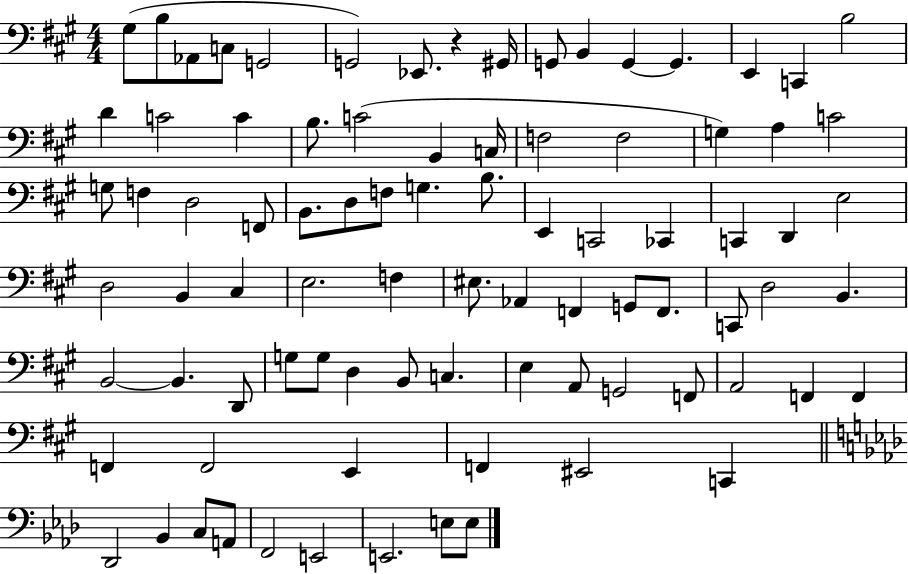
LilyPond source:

{
  \clef bass
  \numericTimeSignature
  \time 4/4
  \key a \major
  gis8( b8 aes,8 c8 g,2 | g,2) ees,8. r4 gis,16 | g,8 b,4 g,4~ g,4. | e,4 c,4 b2 | \break d'4 c'2 c'4 | b8. c'2( b,4 c16 | f2 f2 | g4) a4 c'2 | \break g8 f4 d2 f,8 | b,8. d8 f8 g4. b8. | e,4 c,2 ces,4 | c,4 d,4 e2 | \break d2 b,4 cis4 | e2. f4 | eis8. aes,4 f,4 g,8 f,8. | c,8 d2 b,4. | \break b,2~ b,4. d,8 | g8 g8 d4 b,8 c4. | e4 a,8 g,2 f,8 | a,2 f,4 f,4 | \break f,4 f,2 e,4 | f,4 eis,2 c,4 | \bar "||" \break \key f \minor des,2 bes,4 c8 a,8 | f,2 e,2 | e,2. e8 e8 | \bar "|."
}